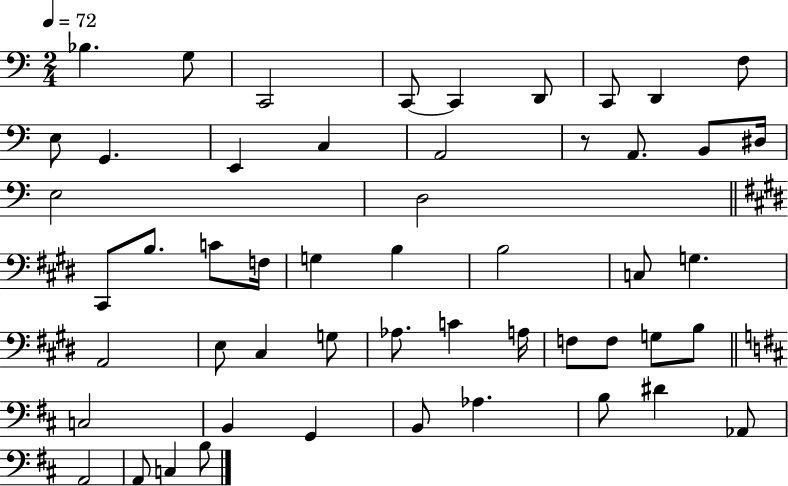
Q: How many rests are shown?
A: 1